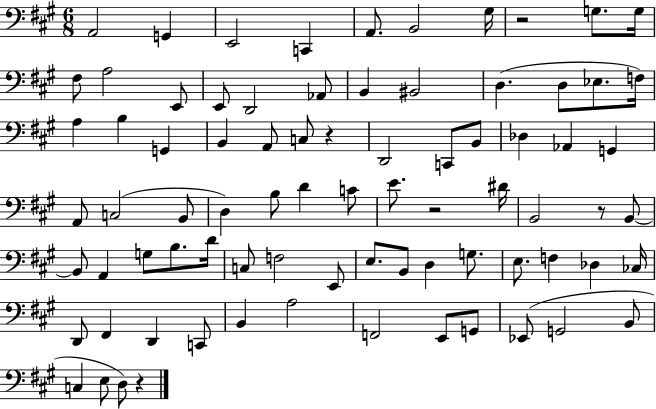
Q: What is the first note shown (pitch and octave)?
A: A2